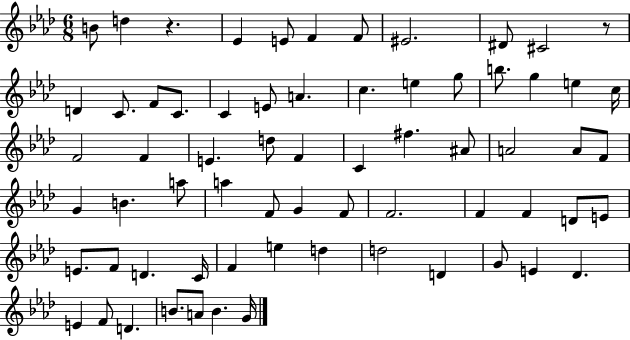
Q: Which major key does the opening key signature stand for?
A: Ab major